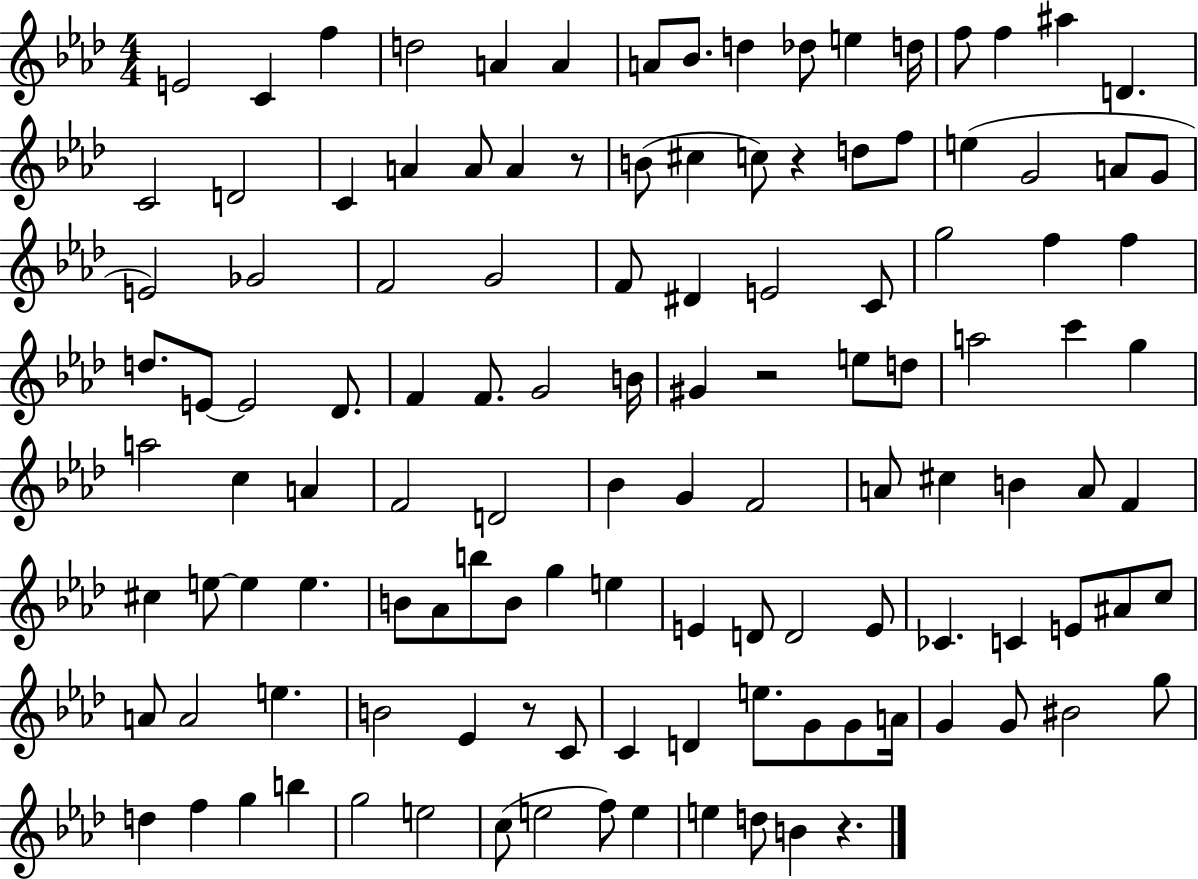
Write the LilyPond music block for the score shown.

{
  \clef treble
  \numericTimeSignature
  \time 4/4
  \key aes \major
  e'2 c'4 f''4 | d''2 a'4 a'4 | a'8 bes'8. d''4 des''8 e''4 d''16 | f''8 f''4 ais''4 d'4. | \break c'2 d'2 | c'4 a'4 a'8 a'4 r8 | b'8( cis''4 c''8) r4 d''8 f''8 | e''4( g'2 a'8 g'8 | \break e'2) ges'2 | f'2 g'2 | f'8 dis'4 e'2 c'8 | g''2 f''4 f''4 | \break d''8. e'8~ e'2 des'8. | f'4 f'8. g'2 b'16 | gis'4 r2 e''8 d''8 | a''2 c'''4 g''4 | \break a''2 c''4 a'4 | f'2 d'2 | bes'4 g'4 f'2 | a'8 cis''4 b'4 a'8 f'4 | \break cis''4 e''8~ e''4 e''4. | b'8 aes'8 b''8 b'8 g''4 e''4 | e'4 d'8 d'2 e'8 | ces'4. c'4 e'8 ais'8 c''8 | \break a'8 a'2 e''4. | b'2 ees'4 r8 c'8 | c'4 d'4 e''8. g'8 g'8 a'16 | g'4 g'8 bis'2 g''8 | \break d''4 f''4 g''4 b''4 | g''2 e''2 | c''8( e''2 f''8) e''4 | e''4 d''8 b'4 r4. | \break \bar "|."
}